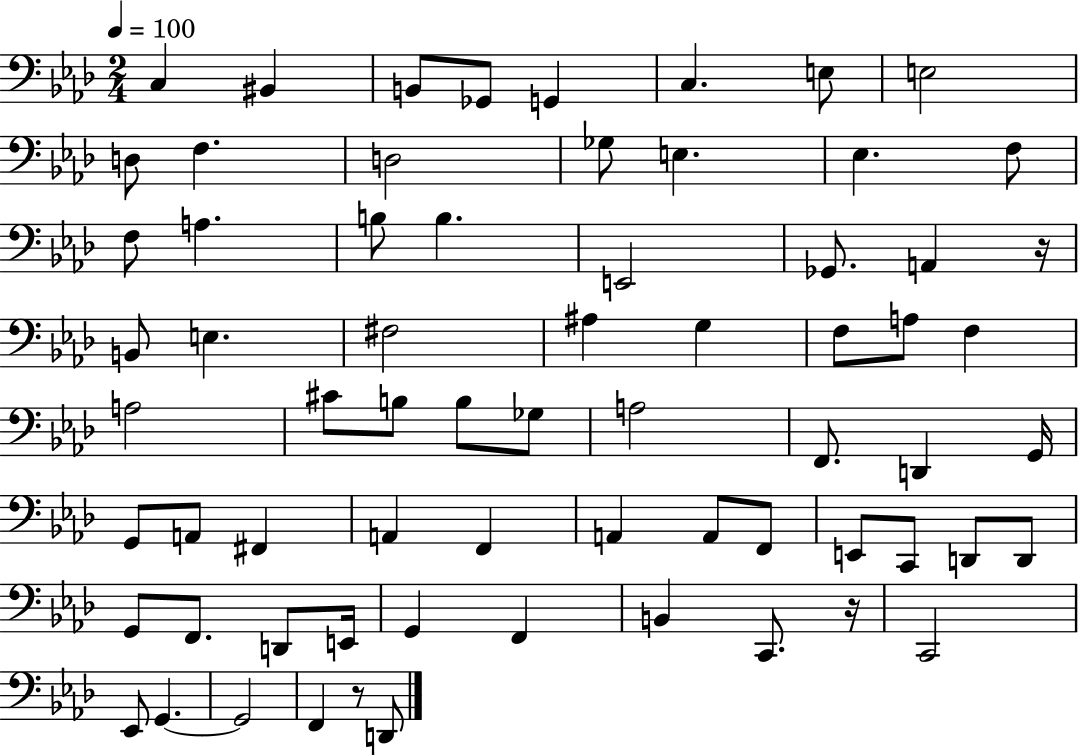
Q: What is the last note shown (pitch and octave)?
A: D2